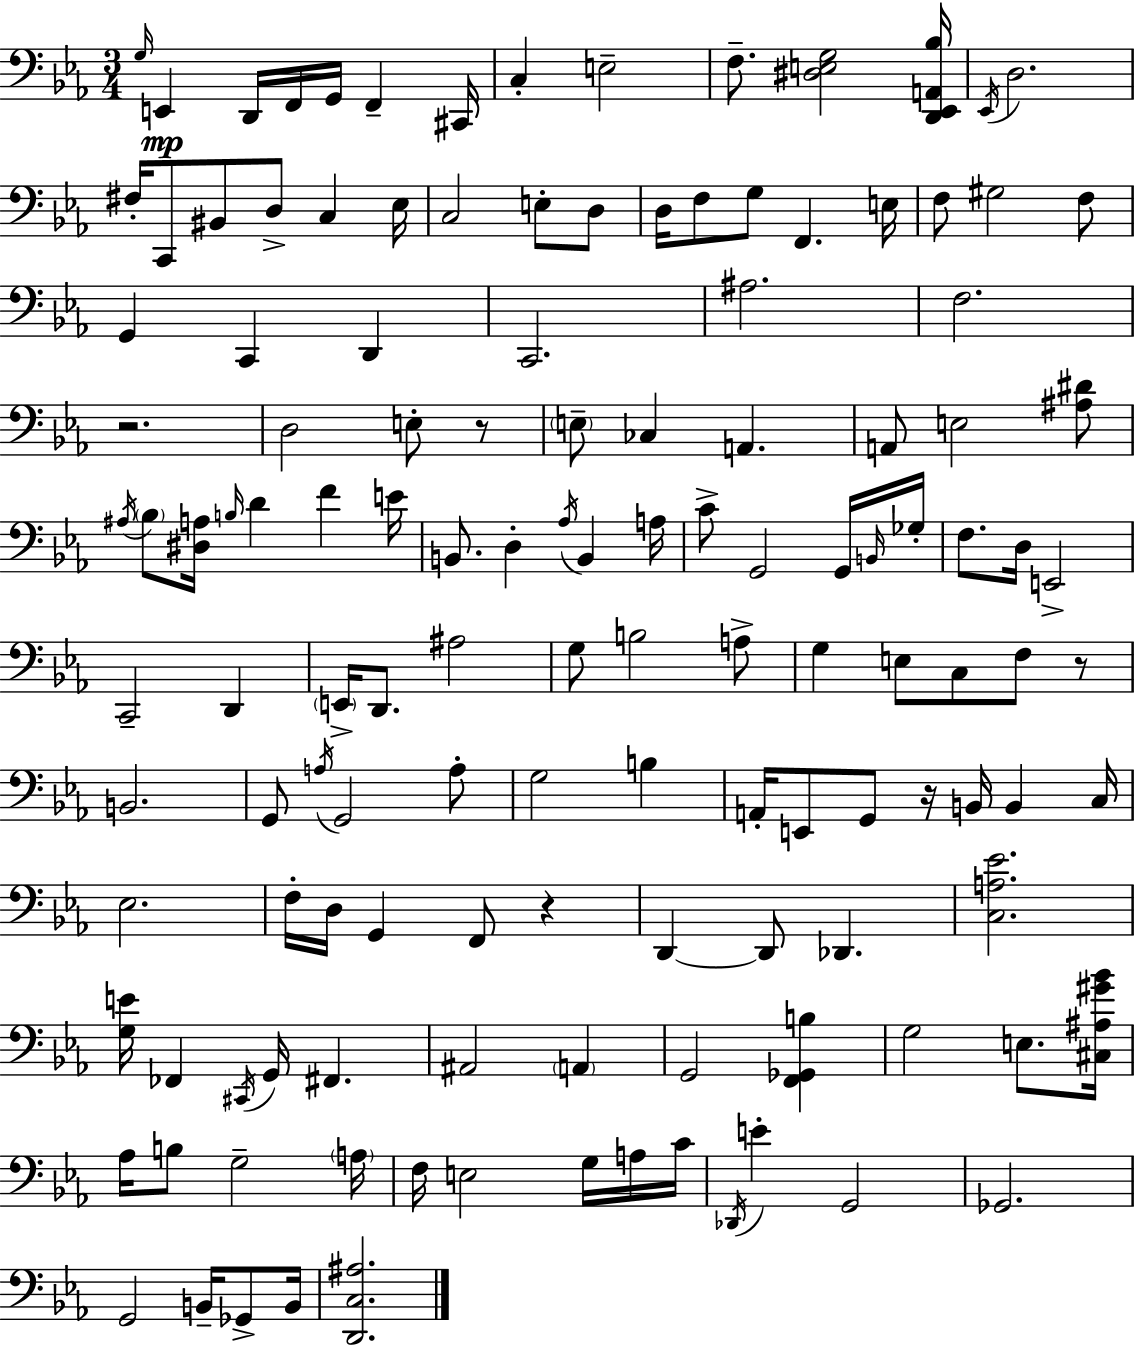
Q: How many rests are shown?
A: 5